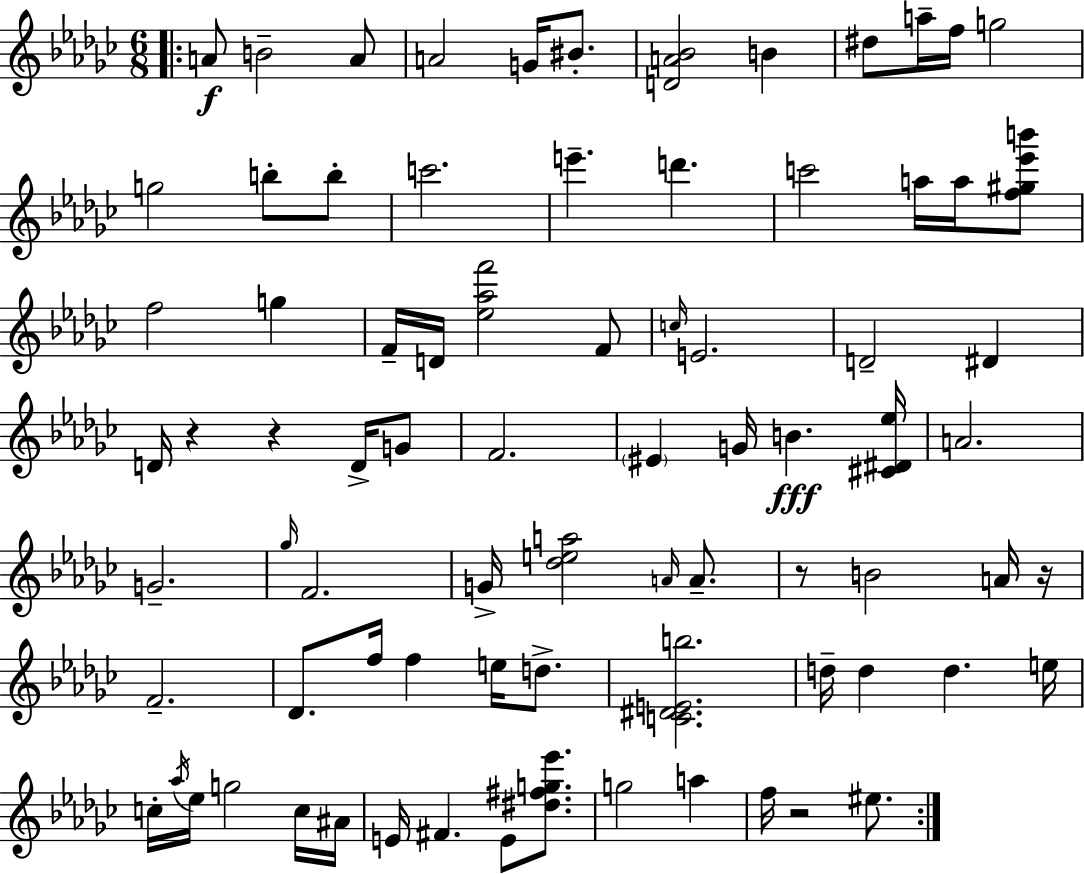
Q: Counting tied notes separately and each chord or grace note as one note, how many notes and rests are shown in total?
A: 80